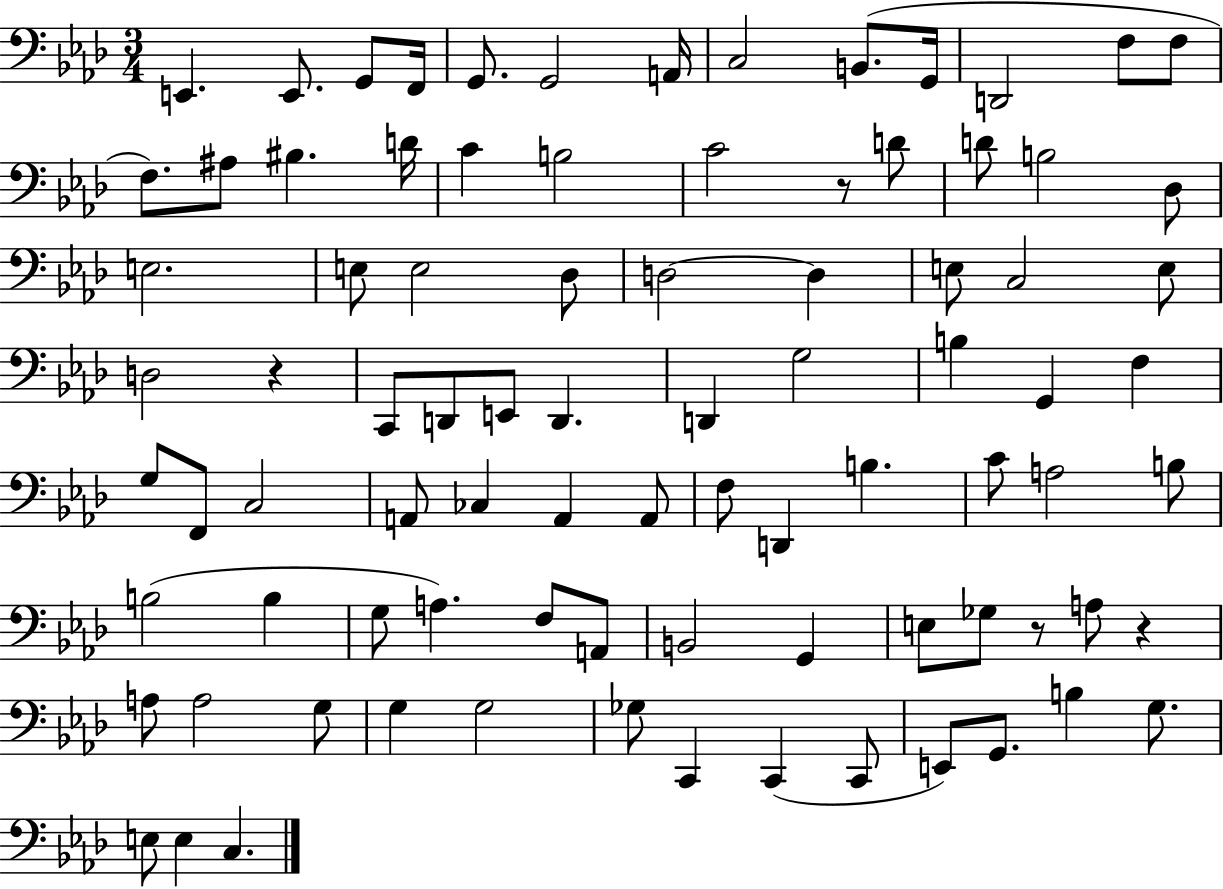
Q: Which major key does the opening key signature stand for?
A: Ab major